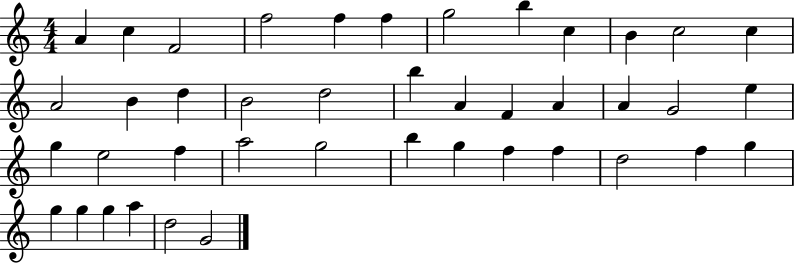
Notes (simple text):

A4/q C5/q F4/h F5/h F5/q F5/q G5/h B5/q C5/q B4/q C5/h C5/q A4/h B4/q D5/q B4/h D5/h B5/q A4/q F4/q A4/q A4/q G4/h E5/q G5/q E5/h F5/q A5/h G5/h B5/q G5/q F5/q F5/q D5/h F5/q G5/q G5/q G5/q G5/q A5/q D5/h G4/h